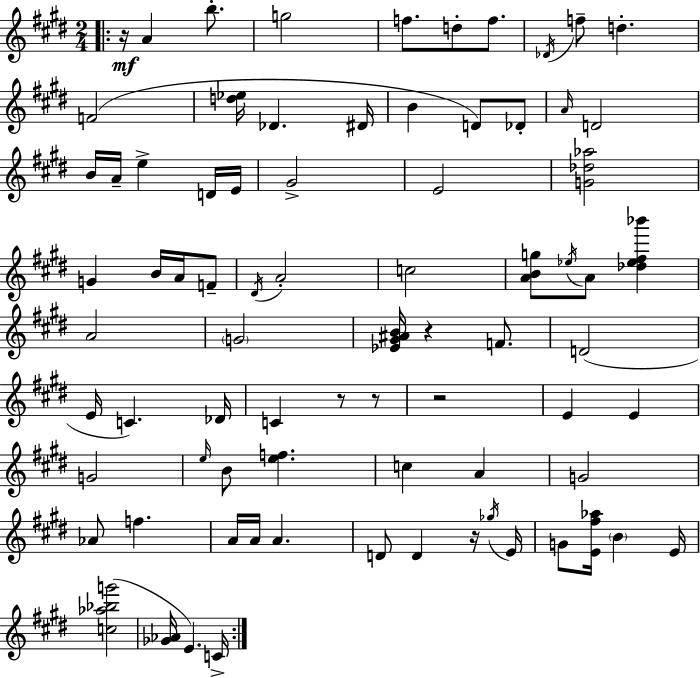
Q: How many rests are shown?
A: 6